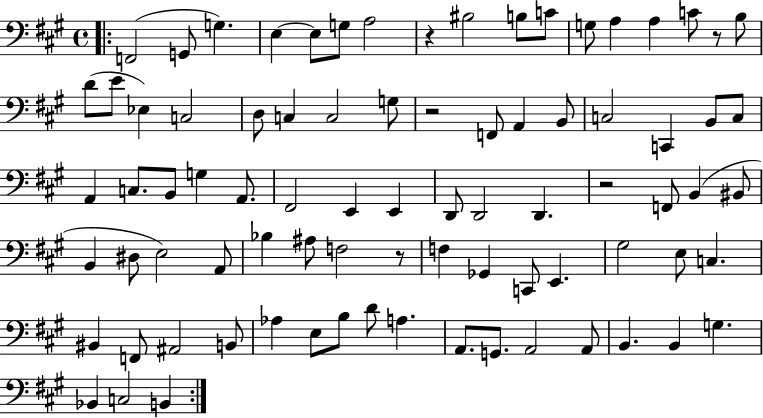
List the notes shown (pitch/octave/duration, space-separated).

F2/h G2/e G3/q. E3/q E3/e G3/e A3/h R/q B#3/h B3/e C4/e G3/e A3/q A3/q C4/e R/e B3/e D4/e E4/e Eb3/q C3/h D3/e C3/q C3/h G3/e R/h F2/e A2/q B2/e C3/h C2/q B2/e C3/e A2/q C3/e. B2/e G3/q A2/e. F#2/h E2/q E2/q D2/e D2/h D2/q. R/h F2/e B2/q B#2/e B2/q D#3/e E3/h A2/e Bb3/q A#3/e F3/h R/e F3/q Gb2/q C2/e E2/q. G#3/h E3/e C3/q. B#2/q F2/e A#2/h B2/e Ab3/q E3/e B3/e D4/e A3/q. A2/e. G2/e. A2/h A2/e B2/q. B2/q G3/q. Bb2/q C3/h B2/q